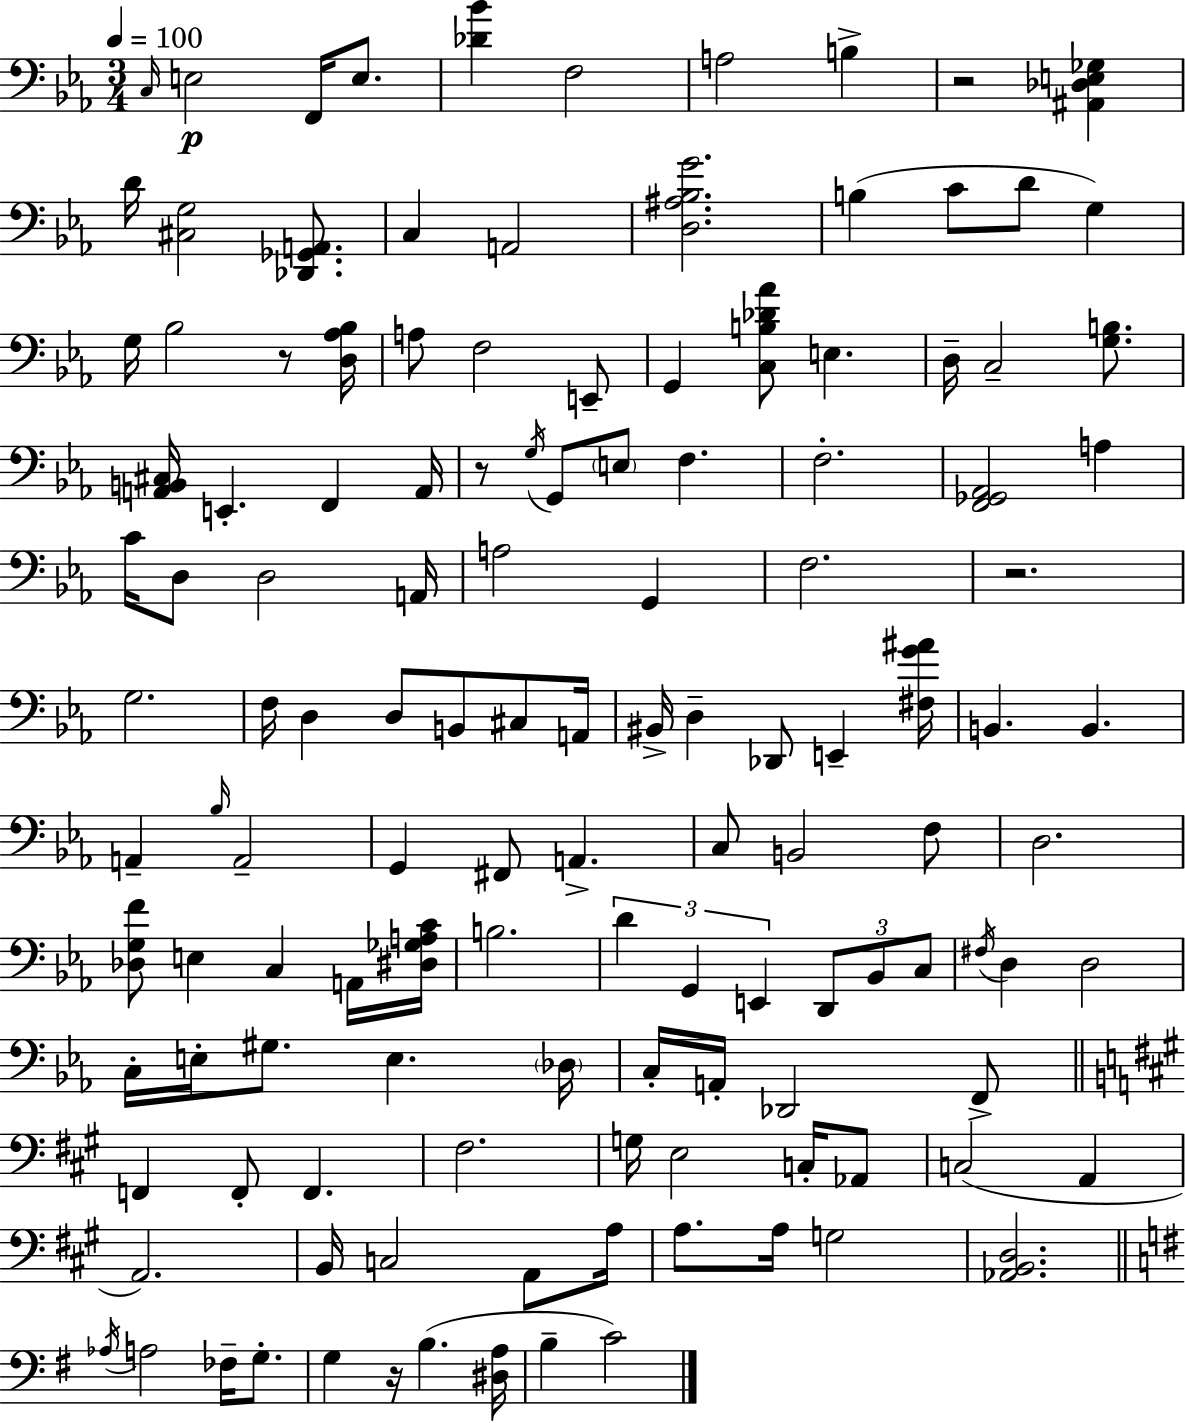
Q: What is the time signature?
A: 3/4